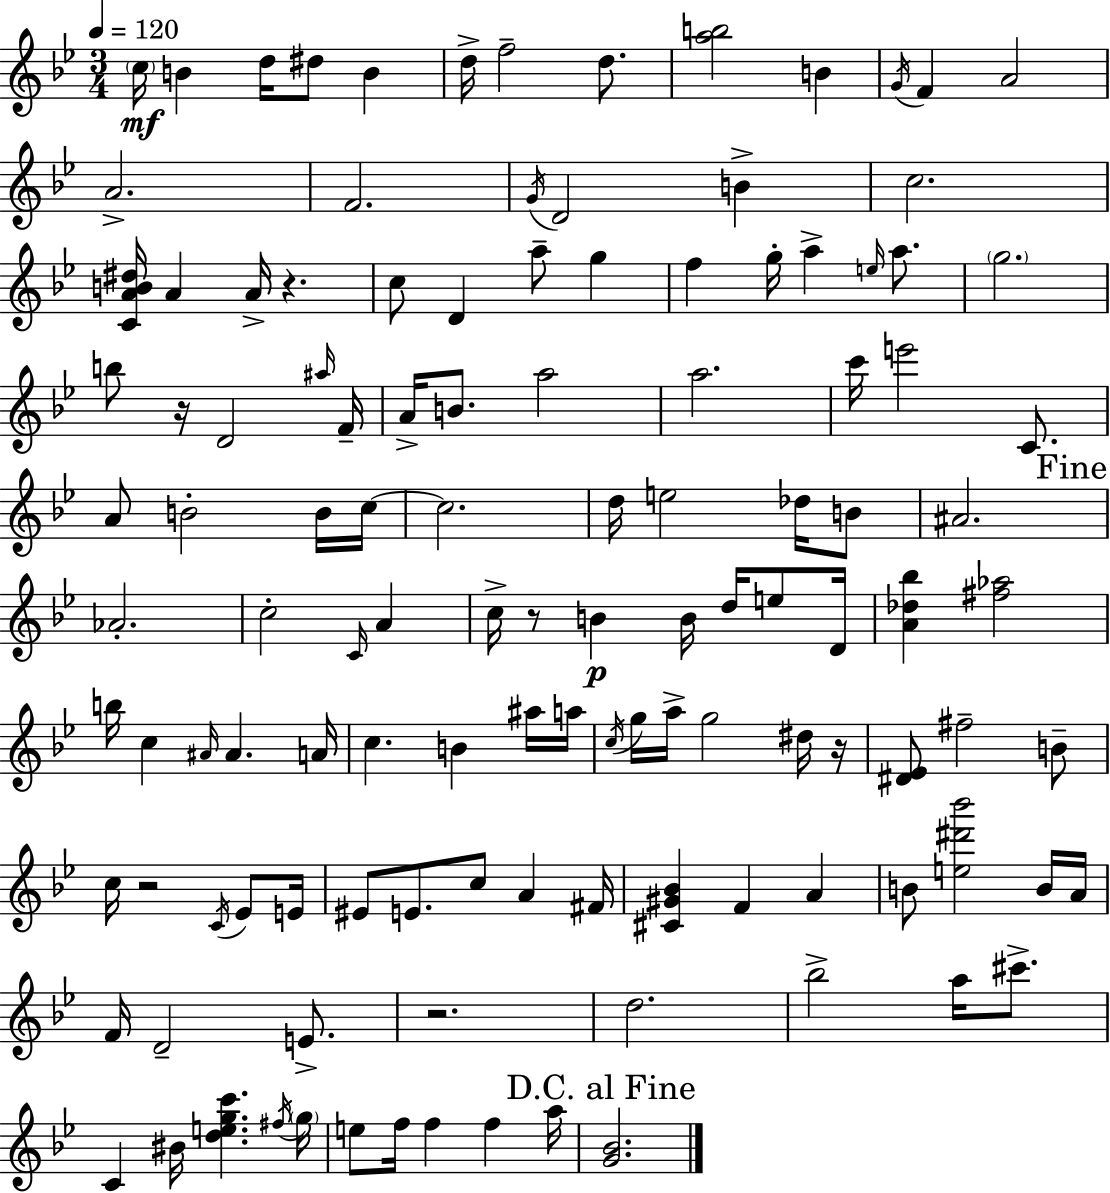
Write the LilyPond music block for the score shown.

{
  \clef treble
  \numericTimeSignature
  \time 3/4
  \key bes \major
  \tempo 4 = 120
  \parenthesize c''16\mf b'4 d''16 dis''8 b'4 | d''16-> f''2-- d''8. | <a'' b''>2 b'4 | \acciaccatura { g'16 } f'4 a'2 | \break a'2.-> | f'2. | \acciaccatura { g'16 } d'2 b'4-> | c''2. | \break <c' a' b' dis''>16 a'4 a'16-> r4. | c''8 d'4 a''8-- g''4 | f''4 g''16-. a''4-> \grace { e''16 } a''8. | \parenthesize g''2. | \break b''8 r16 d'2 \grace { ais''16 } f'16-- | a'16-> b'8. a''2 | a''2. | c'''16 e'''2 c'8. | \break a'8 b'2-. b'16 c''16~ | c''2. | d''16 e''2 des''16 b'8 | ais'2. | \break \once \override Score.RehearsalMark.break-visibility = #begin-of-line-invisible \once \override Score.RehearsalMark.self-alignment-X = #RIGHT \mark "Fine" aes'2.-. | c''2-. \grace { c'16 } a'4 | c''16-> r8 b'4\p b'16 d''16 e''8 d'16 | <a' des'' bes''>4 <fis'' aes''>2 | \break b''16 c''4 \grace { ais'16 } ais'4. a'16 | c''4. b'4 ais''16 a''16 | \acciaccatura { c''16 } g''16 a''16-> g''2 dis''16 r16 | <dis' ees'>8 fis''2-- b'8-- | \break c''16 r2 \acciaccatura { c'16 } ees'8 e'16 | eis'8 e'8. c''8 a'4 fis'16 | <cis' gis' bes'>4 f'4 a'4 | b'8 <e'' dis''' bes'''>2 b'16 a'16 | \break f'16 d'2-- e'8.-> | r2. | d''2. | bes''2-> a''16 cis'''8.-> | \break c'4 bis'16 <d'' e'' g'' c'''>4. \acciaccatura { fis''16 } \parenthesize g''16 | e''8 f''16 f''4 f''4 a''16 | <g' bes'>2. | \once \override Score.RehearsalMark.break-visibility = #begin-of-line-invisible \once \override Score.RehearsalMark.self-alignment-X = #RIGHT \mark "D.C. al Fine" \bar "|."
}